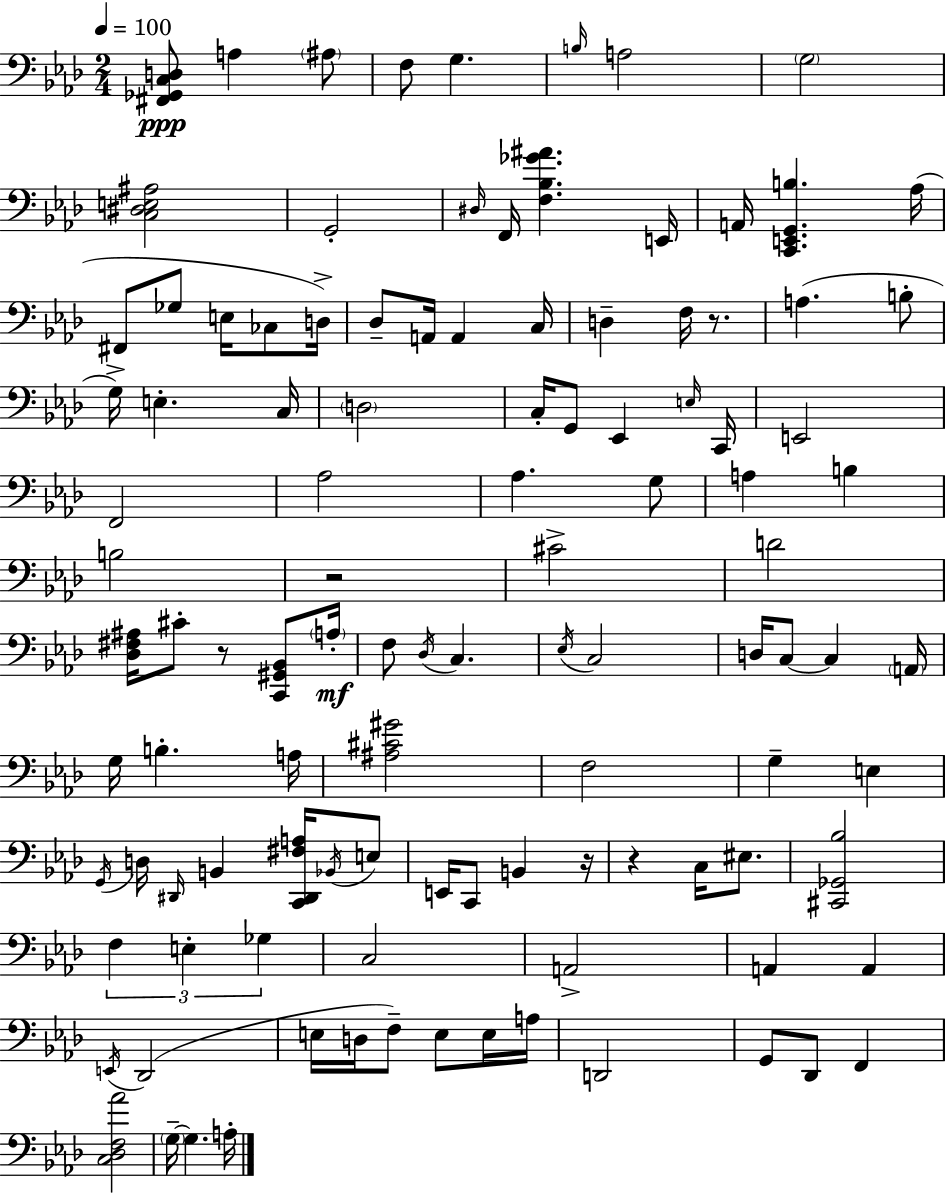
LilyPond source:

{
  \clef bass
  \numericTimeSignature
  \time 2/4
  \key f \minor
  \tempo 4 = 100
  <fis, ges, c d>8\ppp a4 \parenthesize ais8 | f8 g4. | \grace { b16 } a2 | \parenthesize g2 | \break <c dis e ais>2 | g,2-. | \grace { dis16 } f,16 <f bes ges' ais'>4. e,16 | a,16 <c, e, g, b>4. aes16( | \break fis,8 ges8 e16 ces8 d16->) | des8-- a,16 a,4 c16 | d4-- f16 r8. | a4.( b8-. | \break g16->) e4.-. c16 | \parenthesize d2 | c16-. g,8 ees,4 \grace { e16 } c,16 | e,2 | \break f,2 | aes2 | aes4. g8 | a4 b4 | \break b2 | r2 | cis'2-> | d'2 | \break <des fis ais>16 cis'8-. r8 <c, gis, bes,>8 \parenthesize a16-.\mf | f8 \acciaccatura { des16 } c4. | \acciaccatura { ees16 } c2 | d16 c8~ c4 \parenthesize a,16 | \break g16 b4.-. a16 | <ais cis' gis'>2 | f2 | g4-- e4 | \break \acciaccatura { g,16 } d16 \grace { dis,16 } b,4 <c, dis, fis a>16 \acciaccatura { bes,16 } e8 | e,16 c,8 b,4 r16 | r4 c16 eis8. | <cis, ges, bes>2 | \break \tuplet 3/2 { f4 e4-. ges4 } | c2 | a,2-> | a,4 a,4 | \break \acciaccatura { e,16 }( des,2 | e16 d16 f8--) e8 e16 a16 | d,2 | g,8 des,8 f,4 | \break <c des f aes'>2 | \parenthesize g16--~ g4. a16-. | \bar "|."
}